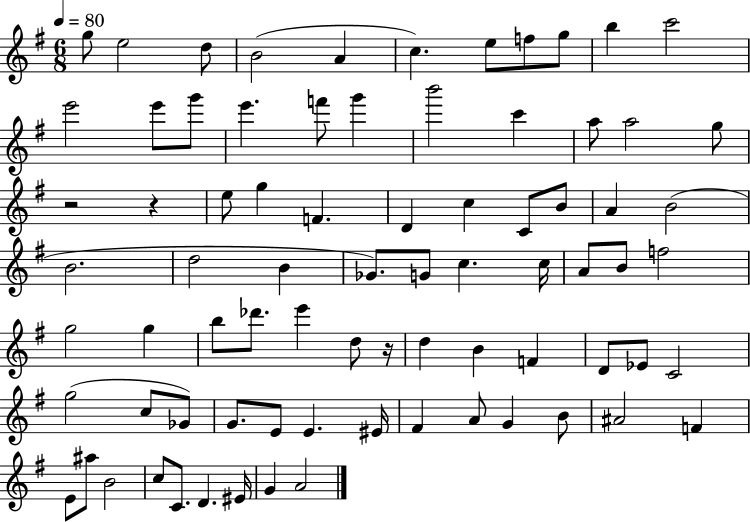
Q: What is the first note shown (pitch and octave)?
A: G5